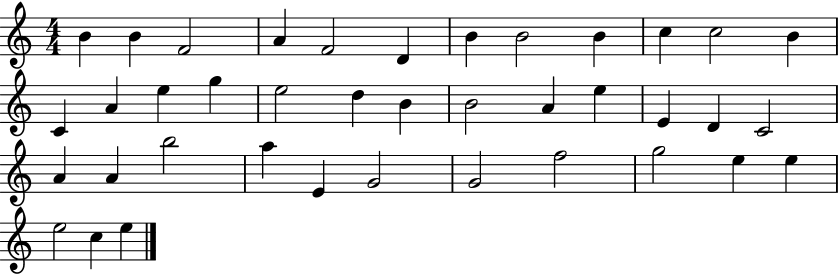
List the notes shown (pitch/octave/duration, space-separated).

B4/q B4/q F4/h A4/q F4/h D4/q B4/q B4/h B4/q C5/q C5/h B4/q C4/q A4/q E5/q G5/q E5/h D5/q B4/q B4/h A4/q E5/q E4/q D4/q C4/h A4/q A4/q B5/h A5/q E4/q G4/h G4/h F5/h G5/h E5/q E5/q E5/h C5/q E5/q